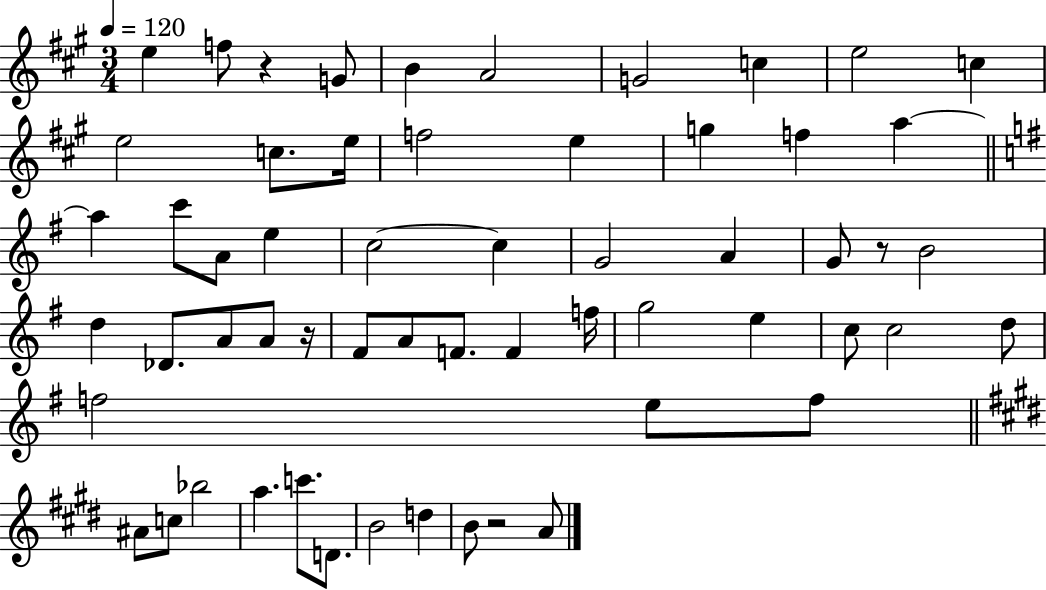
E5/q F5/e R/q G4/e B4/q A4/h G4/h C5/q E5/h C5/q E5/h C5/e. E5/s F5/h E5/q G5/q F5/q A5/q A5/q C6/e A4/e E5/q C5/h C5/q G4/h A4/q G4/e R/e B4/h D5/q Db4/e. A4/e A4/e R/s F#4/e A4/e F4/e. F4/q F5/s G5/h E5/q C5/e C5/h D5/e F5/h E5/e F5/e A#4/e C5/e Bb5/h A5/q. C6/e. D4/e. B4/h D5/q B4/e R/h A4/e